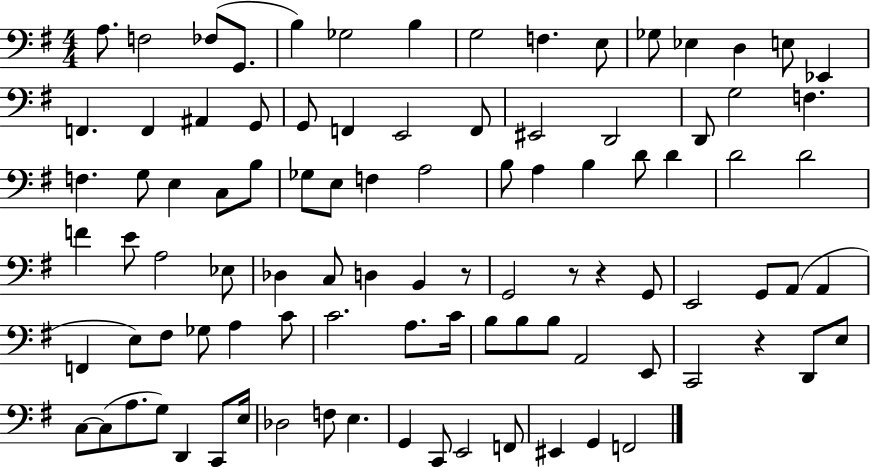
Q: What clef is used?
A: bass